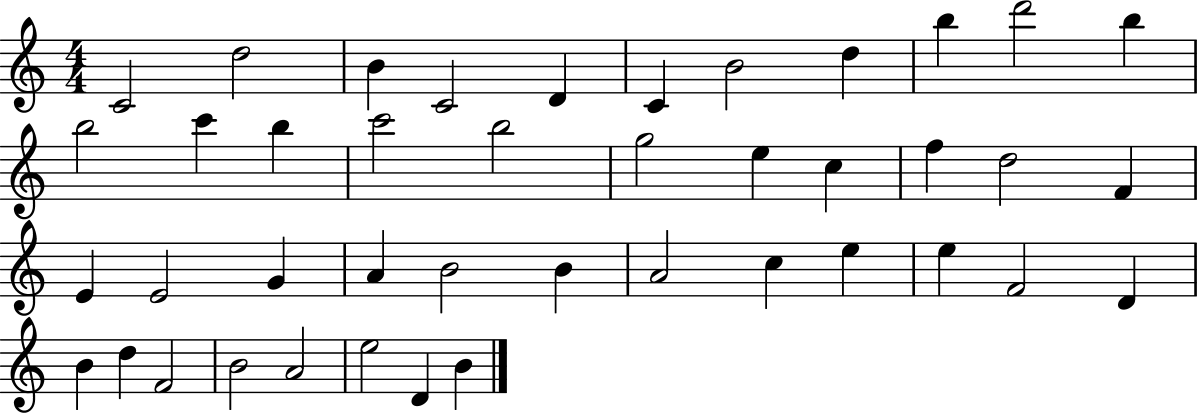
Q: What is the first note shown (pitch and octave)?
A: C4